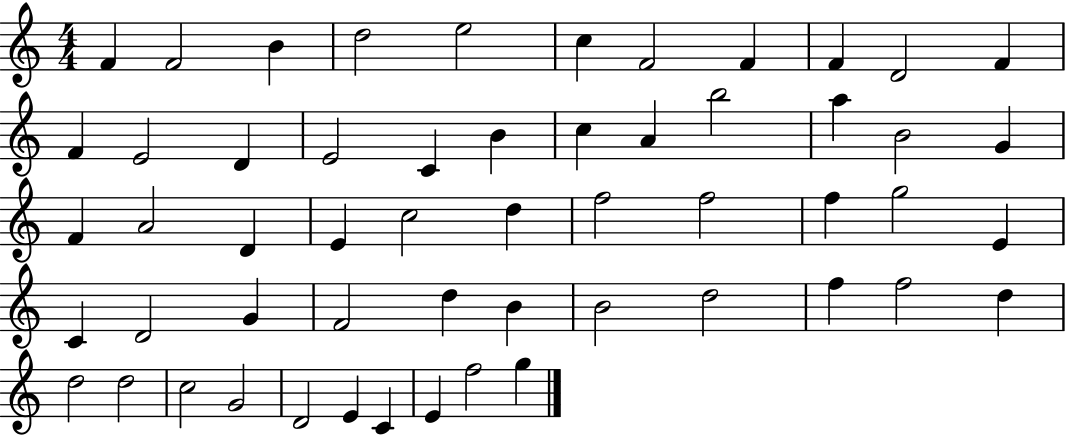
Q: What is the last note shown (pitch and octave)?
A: G5